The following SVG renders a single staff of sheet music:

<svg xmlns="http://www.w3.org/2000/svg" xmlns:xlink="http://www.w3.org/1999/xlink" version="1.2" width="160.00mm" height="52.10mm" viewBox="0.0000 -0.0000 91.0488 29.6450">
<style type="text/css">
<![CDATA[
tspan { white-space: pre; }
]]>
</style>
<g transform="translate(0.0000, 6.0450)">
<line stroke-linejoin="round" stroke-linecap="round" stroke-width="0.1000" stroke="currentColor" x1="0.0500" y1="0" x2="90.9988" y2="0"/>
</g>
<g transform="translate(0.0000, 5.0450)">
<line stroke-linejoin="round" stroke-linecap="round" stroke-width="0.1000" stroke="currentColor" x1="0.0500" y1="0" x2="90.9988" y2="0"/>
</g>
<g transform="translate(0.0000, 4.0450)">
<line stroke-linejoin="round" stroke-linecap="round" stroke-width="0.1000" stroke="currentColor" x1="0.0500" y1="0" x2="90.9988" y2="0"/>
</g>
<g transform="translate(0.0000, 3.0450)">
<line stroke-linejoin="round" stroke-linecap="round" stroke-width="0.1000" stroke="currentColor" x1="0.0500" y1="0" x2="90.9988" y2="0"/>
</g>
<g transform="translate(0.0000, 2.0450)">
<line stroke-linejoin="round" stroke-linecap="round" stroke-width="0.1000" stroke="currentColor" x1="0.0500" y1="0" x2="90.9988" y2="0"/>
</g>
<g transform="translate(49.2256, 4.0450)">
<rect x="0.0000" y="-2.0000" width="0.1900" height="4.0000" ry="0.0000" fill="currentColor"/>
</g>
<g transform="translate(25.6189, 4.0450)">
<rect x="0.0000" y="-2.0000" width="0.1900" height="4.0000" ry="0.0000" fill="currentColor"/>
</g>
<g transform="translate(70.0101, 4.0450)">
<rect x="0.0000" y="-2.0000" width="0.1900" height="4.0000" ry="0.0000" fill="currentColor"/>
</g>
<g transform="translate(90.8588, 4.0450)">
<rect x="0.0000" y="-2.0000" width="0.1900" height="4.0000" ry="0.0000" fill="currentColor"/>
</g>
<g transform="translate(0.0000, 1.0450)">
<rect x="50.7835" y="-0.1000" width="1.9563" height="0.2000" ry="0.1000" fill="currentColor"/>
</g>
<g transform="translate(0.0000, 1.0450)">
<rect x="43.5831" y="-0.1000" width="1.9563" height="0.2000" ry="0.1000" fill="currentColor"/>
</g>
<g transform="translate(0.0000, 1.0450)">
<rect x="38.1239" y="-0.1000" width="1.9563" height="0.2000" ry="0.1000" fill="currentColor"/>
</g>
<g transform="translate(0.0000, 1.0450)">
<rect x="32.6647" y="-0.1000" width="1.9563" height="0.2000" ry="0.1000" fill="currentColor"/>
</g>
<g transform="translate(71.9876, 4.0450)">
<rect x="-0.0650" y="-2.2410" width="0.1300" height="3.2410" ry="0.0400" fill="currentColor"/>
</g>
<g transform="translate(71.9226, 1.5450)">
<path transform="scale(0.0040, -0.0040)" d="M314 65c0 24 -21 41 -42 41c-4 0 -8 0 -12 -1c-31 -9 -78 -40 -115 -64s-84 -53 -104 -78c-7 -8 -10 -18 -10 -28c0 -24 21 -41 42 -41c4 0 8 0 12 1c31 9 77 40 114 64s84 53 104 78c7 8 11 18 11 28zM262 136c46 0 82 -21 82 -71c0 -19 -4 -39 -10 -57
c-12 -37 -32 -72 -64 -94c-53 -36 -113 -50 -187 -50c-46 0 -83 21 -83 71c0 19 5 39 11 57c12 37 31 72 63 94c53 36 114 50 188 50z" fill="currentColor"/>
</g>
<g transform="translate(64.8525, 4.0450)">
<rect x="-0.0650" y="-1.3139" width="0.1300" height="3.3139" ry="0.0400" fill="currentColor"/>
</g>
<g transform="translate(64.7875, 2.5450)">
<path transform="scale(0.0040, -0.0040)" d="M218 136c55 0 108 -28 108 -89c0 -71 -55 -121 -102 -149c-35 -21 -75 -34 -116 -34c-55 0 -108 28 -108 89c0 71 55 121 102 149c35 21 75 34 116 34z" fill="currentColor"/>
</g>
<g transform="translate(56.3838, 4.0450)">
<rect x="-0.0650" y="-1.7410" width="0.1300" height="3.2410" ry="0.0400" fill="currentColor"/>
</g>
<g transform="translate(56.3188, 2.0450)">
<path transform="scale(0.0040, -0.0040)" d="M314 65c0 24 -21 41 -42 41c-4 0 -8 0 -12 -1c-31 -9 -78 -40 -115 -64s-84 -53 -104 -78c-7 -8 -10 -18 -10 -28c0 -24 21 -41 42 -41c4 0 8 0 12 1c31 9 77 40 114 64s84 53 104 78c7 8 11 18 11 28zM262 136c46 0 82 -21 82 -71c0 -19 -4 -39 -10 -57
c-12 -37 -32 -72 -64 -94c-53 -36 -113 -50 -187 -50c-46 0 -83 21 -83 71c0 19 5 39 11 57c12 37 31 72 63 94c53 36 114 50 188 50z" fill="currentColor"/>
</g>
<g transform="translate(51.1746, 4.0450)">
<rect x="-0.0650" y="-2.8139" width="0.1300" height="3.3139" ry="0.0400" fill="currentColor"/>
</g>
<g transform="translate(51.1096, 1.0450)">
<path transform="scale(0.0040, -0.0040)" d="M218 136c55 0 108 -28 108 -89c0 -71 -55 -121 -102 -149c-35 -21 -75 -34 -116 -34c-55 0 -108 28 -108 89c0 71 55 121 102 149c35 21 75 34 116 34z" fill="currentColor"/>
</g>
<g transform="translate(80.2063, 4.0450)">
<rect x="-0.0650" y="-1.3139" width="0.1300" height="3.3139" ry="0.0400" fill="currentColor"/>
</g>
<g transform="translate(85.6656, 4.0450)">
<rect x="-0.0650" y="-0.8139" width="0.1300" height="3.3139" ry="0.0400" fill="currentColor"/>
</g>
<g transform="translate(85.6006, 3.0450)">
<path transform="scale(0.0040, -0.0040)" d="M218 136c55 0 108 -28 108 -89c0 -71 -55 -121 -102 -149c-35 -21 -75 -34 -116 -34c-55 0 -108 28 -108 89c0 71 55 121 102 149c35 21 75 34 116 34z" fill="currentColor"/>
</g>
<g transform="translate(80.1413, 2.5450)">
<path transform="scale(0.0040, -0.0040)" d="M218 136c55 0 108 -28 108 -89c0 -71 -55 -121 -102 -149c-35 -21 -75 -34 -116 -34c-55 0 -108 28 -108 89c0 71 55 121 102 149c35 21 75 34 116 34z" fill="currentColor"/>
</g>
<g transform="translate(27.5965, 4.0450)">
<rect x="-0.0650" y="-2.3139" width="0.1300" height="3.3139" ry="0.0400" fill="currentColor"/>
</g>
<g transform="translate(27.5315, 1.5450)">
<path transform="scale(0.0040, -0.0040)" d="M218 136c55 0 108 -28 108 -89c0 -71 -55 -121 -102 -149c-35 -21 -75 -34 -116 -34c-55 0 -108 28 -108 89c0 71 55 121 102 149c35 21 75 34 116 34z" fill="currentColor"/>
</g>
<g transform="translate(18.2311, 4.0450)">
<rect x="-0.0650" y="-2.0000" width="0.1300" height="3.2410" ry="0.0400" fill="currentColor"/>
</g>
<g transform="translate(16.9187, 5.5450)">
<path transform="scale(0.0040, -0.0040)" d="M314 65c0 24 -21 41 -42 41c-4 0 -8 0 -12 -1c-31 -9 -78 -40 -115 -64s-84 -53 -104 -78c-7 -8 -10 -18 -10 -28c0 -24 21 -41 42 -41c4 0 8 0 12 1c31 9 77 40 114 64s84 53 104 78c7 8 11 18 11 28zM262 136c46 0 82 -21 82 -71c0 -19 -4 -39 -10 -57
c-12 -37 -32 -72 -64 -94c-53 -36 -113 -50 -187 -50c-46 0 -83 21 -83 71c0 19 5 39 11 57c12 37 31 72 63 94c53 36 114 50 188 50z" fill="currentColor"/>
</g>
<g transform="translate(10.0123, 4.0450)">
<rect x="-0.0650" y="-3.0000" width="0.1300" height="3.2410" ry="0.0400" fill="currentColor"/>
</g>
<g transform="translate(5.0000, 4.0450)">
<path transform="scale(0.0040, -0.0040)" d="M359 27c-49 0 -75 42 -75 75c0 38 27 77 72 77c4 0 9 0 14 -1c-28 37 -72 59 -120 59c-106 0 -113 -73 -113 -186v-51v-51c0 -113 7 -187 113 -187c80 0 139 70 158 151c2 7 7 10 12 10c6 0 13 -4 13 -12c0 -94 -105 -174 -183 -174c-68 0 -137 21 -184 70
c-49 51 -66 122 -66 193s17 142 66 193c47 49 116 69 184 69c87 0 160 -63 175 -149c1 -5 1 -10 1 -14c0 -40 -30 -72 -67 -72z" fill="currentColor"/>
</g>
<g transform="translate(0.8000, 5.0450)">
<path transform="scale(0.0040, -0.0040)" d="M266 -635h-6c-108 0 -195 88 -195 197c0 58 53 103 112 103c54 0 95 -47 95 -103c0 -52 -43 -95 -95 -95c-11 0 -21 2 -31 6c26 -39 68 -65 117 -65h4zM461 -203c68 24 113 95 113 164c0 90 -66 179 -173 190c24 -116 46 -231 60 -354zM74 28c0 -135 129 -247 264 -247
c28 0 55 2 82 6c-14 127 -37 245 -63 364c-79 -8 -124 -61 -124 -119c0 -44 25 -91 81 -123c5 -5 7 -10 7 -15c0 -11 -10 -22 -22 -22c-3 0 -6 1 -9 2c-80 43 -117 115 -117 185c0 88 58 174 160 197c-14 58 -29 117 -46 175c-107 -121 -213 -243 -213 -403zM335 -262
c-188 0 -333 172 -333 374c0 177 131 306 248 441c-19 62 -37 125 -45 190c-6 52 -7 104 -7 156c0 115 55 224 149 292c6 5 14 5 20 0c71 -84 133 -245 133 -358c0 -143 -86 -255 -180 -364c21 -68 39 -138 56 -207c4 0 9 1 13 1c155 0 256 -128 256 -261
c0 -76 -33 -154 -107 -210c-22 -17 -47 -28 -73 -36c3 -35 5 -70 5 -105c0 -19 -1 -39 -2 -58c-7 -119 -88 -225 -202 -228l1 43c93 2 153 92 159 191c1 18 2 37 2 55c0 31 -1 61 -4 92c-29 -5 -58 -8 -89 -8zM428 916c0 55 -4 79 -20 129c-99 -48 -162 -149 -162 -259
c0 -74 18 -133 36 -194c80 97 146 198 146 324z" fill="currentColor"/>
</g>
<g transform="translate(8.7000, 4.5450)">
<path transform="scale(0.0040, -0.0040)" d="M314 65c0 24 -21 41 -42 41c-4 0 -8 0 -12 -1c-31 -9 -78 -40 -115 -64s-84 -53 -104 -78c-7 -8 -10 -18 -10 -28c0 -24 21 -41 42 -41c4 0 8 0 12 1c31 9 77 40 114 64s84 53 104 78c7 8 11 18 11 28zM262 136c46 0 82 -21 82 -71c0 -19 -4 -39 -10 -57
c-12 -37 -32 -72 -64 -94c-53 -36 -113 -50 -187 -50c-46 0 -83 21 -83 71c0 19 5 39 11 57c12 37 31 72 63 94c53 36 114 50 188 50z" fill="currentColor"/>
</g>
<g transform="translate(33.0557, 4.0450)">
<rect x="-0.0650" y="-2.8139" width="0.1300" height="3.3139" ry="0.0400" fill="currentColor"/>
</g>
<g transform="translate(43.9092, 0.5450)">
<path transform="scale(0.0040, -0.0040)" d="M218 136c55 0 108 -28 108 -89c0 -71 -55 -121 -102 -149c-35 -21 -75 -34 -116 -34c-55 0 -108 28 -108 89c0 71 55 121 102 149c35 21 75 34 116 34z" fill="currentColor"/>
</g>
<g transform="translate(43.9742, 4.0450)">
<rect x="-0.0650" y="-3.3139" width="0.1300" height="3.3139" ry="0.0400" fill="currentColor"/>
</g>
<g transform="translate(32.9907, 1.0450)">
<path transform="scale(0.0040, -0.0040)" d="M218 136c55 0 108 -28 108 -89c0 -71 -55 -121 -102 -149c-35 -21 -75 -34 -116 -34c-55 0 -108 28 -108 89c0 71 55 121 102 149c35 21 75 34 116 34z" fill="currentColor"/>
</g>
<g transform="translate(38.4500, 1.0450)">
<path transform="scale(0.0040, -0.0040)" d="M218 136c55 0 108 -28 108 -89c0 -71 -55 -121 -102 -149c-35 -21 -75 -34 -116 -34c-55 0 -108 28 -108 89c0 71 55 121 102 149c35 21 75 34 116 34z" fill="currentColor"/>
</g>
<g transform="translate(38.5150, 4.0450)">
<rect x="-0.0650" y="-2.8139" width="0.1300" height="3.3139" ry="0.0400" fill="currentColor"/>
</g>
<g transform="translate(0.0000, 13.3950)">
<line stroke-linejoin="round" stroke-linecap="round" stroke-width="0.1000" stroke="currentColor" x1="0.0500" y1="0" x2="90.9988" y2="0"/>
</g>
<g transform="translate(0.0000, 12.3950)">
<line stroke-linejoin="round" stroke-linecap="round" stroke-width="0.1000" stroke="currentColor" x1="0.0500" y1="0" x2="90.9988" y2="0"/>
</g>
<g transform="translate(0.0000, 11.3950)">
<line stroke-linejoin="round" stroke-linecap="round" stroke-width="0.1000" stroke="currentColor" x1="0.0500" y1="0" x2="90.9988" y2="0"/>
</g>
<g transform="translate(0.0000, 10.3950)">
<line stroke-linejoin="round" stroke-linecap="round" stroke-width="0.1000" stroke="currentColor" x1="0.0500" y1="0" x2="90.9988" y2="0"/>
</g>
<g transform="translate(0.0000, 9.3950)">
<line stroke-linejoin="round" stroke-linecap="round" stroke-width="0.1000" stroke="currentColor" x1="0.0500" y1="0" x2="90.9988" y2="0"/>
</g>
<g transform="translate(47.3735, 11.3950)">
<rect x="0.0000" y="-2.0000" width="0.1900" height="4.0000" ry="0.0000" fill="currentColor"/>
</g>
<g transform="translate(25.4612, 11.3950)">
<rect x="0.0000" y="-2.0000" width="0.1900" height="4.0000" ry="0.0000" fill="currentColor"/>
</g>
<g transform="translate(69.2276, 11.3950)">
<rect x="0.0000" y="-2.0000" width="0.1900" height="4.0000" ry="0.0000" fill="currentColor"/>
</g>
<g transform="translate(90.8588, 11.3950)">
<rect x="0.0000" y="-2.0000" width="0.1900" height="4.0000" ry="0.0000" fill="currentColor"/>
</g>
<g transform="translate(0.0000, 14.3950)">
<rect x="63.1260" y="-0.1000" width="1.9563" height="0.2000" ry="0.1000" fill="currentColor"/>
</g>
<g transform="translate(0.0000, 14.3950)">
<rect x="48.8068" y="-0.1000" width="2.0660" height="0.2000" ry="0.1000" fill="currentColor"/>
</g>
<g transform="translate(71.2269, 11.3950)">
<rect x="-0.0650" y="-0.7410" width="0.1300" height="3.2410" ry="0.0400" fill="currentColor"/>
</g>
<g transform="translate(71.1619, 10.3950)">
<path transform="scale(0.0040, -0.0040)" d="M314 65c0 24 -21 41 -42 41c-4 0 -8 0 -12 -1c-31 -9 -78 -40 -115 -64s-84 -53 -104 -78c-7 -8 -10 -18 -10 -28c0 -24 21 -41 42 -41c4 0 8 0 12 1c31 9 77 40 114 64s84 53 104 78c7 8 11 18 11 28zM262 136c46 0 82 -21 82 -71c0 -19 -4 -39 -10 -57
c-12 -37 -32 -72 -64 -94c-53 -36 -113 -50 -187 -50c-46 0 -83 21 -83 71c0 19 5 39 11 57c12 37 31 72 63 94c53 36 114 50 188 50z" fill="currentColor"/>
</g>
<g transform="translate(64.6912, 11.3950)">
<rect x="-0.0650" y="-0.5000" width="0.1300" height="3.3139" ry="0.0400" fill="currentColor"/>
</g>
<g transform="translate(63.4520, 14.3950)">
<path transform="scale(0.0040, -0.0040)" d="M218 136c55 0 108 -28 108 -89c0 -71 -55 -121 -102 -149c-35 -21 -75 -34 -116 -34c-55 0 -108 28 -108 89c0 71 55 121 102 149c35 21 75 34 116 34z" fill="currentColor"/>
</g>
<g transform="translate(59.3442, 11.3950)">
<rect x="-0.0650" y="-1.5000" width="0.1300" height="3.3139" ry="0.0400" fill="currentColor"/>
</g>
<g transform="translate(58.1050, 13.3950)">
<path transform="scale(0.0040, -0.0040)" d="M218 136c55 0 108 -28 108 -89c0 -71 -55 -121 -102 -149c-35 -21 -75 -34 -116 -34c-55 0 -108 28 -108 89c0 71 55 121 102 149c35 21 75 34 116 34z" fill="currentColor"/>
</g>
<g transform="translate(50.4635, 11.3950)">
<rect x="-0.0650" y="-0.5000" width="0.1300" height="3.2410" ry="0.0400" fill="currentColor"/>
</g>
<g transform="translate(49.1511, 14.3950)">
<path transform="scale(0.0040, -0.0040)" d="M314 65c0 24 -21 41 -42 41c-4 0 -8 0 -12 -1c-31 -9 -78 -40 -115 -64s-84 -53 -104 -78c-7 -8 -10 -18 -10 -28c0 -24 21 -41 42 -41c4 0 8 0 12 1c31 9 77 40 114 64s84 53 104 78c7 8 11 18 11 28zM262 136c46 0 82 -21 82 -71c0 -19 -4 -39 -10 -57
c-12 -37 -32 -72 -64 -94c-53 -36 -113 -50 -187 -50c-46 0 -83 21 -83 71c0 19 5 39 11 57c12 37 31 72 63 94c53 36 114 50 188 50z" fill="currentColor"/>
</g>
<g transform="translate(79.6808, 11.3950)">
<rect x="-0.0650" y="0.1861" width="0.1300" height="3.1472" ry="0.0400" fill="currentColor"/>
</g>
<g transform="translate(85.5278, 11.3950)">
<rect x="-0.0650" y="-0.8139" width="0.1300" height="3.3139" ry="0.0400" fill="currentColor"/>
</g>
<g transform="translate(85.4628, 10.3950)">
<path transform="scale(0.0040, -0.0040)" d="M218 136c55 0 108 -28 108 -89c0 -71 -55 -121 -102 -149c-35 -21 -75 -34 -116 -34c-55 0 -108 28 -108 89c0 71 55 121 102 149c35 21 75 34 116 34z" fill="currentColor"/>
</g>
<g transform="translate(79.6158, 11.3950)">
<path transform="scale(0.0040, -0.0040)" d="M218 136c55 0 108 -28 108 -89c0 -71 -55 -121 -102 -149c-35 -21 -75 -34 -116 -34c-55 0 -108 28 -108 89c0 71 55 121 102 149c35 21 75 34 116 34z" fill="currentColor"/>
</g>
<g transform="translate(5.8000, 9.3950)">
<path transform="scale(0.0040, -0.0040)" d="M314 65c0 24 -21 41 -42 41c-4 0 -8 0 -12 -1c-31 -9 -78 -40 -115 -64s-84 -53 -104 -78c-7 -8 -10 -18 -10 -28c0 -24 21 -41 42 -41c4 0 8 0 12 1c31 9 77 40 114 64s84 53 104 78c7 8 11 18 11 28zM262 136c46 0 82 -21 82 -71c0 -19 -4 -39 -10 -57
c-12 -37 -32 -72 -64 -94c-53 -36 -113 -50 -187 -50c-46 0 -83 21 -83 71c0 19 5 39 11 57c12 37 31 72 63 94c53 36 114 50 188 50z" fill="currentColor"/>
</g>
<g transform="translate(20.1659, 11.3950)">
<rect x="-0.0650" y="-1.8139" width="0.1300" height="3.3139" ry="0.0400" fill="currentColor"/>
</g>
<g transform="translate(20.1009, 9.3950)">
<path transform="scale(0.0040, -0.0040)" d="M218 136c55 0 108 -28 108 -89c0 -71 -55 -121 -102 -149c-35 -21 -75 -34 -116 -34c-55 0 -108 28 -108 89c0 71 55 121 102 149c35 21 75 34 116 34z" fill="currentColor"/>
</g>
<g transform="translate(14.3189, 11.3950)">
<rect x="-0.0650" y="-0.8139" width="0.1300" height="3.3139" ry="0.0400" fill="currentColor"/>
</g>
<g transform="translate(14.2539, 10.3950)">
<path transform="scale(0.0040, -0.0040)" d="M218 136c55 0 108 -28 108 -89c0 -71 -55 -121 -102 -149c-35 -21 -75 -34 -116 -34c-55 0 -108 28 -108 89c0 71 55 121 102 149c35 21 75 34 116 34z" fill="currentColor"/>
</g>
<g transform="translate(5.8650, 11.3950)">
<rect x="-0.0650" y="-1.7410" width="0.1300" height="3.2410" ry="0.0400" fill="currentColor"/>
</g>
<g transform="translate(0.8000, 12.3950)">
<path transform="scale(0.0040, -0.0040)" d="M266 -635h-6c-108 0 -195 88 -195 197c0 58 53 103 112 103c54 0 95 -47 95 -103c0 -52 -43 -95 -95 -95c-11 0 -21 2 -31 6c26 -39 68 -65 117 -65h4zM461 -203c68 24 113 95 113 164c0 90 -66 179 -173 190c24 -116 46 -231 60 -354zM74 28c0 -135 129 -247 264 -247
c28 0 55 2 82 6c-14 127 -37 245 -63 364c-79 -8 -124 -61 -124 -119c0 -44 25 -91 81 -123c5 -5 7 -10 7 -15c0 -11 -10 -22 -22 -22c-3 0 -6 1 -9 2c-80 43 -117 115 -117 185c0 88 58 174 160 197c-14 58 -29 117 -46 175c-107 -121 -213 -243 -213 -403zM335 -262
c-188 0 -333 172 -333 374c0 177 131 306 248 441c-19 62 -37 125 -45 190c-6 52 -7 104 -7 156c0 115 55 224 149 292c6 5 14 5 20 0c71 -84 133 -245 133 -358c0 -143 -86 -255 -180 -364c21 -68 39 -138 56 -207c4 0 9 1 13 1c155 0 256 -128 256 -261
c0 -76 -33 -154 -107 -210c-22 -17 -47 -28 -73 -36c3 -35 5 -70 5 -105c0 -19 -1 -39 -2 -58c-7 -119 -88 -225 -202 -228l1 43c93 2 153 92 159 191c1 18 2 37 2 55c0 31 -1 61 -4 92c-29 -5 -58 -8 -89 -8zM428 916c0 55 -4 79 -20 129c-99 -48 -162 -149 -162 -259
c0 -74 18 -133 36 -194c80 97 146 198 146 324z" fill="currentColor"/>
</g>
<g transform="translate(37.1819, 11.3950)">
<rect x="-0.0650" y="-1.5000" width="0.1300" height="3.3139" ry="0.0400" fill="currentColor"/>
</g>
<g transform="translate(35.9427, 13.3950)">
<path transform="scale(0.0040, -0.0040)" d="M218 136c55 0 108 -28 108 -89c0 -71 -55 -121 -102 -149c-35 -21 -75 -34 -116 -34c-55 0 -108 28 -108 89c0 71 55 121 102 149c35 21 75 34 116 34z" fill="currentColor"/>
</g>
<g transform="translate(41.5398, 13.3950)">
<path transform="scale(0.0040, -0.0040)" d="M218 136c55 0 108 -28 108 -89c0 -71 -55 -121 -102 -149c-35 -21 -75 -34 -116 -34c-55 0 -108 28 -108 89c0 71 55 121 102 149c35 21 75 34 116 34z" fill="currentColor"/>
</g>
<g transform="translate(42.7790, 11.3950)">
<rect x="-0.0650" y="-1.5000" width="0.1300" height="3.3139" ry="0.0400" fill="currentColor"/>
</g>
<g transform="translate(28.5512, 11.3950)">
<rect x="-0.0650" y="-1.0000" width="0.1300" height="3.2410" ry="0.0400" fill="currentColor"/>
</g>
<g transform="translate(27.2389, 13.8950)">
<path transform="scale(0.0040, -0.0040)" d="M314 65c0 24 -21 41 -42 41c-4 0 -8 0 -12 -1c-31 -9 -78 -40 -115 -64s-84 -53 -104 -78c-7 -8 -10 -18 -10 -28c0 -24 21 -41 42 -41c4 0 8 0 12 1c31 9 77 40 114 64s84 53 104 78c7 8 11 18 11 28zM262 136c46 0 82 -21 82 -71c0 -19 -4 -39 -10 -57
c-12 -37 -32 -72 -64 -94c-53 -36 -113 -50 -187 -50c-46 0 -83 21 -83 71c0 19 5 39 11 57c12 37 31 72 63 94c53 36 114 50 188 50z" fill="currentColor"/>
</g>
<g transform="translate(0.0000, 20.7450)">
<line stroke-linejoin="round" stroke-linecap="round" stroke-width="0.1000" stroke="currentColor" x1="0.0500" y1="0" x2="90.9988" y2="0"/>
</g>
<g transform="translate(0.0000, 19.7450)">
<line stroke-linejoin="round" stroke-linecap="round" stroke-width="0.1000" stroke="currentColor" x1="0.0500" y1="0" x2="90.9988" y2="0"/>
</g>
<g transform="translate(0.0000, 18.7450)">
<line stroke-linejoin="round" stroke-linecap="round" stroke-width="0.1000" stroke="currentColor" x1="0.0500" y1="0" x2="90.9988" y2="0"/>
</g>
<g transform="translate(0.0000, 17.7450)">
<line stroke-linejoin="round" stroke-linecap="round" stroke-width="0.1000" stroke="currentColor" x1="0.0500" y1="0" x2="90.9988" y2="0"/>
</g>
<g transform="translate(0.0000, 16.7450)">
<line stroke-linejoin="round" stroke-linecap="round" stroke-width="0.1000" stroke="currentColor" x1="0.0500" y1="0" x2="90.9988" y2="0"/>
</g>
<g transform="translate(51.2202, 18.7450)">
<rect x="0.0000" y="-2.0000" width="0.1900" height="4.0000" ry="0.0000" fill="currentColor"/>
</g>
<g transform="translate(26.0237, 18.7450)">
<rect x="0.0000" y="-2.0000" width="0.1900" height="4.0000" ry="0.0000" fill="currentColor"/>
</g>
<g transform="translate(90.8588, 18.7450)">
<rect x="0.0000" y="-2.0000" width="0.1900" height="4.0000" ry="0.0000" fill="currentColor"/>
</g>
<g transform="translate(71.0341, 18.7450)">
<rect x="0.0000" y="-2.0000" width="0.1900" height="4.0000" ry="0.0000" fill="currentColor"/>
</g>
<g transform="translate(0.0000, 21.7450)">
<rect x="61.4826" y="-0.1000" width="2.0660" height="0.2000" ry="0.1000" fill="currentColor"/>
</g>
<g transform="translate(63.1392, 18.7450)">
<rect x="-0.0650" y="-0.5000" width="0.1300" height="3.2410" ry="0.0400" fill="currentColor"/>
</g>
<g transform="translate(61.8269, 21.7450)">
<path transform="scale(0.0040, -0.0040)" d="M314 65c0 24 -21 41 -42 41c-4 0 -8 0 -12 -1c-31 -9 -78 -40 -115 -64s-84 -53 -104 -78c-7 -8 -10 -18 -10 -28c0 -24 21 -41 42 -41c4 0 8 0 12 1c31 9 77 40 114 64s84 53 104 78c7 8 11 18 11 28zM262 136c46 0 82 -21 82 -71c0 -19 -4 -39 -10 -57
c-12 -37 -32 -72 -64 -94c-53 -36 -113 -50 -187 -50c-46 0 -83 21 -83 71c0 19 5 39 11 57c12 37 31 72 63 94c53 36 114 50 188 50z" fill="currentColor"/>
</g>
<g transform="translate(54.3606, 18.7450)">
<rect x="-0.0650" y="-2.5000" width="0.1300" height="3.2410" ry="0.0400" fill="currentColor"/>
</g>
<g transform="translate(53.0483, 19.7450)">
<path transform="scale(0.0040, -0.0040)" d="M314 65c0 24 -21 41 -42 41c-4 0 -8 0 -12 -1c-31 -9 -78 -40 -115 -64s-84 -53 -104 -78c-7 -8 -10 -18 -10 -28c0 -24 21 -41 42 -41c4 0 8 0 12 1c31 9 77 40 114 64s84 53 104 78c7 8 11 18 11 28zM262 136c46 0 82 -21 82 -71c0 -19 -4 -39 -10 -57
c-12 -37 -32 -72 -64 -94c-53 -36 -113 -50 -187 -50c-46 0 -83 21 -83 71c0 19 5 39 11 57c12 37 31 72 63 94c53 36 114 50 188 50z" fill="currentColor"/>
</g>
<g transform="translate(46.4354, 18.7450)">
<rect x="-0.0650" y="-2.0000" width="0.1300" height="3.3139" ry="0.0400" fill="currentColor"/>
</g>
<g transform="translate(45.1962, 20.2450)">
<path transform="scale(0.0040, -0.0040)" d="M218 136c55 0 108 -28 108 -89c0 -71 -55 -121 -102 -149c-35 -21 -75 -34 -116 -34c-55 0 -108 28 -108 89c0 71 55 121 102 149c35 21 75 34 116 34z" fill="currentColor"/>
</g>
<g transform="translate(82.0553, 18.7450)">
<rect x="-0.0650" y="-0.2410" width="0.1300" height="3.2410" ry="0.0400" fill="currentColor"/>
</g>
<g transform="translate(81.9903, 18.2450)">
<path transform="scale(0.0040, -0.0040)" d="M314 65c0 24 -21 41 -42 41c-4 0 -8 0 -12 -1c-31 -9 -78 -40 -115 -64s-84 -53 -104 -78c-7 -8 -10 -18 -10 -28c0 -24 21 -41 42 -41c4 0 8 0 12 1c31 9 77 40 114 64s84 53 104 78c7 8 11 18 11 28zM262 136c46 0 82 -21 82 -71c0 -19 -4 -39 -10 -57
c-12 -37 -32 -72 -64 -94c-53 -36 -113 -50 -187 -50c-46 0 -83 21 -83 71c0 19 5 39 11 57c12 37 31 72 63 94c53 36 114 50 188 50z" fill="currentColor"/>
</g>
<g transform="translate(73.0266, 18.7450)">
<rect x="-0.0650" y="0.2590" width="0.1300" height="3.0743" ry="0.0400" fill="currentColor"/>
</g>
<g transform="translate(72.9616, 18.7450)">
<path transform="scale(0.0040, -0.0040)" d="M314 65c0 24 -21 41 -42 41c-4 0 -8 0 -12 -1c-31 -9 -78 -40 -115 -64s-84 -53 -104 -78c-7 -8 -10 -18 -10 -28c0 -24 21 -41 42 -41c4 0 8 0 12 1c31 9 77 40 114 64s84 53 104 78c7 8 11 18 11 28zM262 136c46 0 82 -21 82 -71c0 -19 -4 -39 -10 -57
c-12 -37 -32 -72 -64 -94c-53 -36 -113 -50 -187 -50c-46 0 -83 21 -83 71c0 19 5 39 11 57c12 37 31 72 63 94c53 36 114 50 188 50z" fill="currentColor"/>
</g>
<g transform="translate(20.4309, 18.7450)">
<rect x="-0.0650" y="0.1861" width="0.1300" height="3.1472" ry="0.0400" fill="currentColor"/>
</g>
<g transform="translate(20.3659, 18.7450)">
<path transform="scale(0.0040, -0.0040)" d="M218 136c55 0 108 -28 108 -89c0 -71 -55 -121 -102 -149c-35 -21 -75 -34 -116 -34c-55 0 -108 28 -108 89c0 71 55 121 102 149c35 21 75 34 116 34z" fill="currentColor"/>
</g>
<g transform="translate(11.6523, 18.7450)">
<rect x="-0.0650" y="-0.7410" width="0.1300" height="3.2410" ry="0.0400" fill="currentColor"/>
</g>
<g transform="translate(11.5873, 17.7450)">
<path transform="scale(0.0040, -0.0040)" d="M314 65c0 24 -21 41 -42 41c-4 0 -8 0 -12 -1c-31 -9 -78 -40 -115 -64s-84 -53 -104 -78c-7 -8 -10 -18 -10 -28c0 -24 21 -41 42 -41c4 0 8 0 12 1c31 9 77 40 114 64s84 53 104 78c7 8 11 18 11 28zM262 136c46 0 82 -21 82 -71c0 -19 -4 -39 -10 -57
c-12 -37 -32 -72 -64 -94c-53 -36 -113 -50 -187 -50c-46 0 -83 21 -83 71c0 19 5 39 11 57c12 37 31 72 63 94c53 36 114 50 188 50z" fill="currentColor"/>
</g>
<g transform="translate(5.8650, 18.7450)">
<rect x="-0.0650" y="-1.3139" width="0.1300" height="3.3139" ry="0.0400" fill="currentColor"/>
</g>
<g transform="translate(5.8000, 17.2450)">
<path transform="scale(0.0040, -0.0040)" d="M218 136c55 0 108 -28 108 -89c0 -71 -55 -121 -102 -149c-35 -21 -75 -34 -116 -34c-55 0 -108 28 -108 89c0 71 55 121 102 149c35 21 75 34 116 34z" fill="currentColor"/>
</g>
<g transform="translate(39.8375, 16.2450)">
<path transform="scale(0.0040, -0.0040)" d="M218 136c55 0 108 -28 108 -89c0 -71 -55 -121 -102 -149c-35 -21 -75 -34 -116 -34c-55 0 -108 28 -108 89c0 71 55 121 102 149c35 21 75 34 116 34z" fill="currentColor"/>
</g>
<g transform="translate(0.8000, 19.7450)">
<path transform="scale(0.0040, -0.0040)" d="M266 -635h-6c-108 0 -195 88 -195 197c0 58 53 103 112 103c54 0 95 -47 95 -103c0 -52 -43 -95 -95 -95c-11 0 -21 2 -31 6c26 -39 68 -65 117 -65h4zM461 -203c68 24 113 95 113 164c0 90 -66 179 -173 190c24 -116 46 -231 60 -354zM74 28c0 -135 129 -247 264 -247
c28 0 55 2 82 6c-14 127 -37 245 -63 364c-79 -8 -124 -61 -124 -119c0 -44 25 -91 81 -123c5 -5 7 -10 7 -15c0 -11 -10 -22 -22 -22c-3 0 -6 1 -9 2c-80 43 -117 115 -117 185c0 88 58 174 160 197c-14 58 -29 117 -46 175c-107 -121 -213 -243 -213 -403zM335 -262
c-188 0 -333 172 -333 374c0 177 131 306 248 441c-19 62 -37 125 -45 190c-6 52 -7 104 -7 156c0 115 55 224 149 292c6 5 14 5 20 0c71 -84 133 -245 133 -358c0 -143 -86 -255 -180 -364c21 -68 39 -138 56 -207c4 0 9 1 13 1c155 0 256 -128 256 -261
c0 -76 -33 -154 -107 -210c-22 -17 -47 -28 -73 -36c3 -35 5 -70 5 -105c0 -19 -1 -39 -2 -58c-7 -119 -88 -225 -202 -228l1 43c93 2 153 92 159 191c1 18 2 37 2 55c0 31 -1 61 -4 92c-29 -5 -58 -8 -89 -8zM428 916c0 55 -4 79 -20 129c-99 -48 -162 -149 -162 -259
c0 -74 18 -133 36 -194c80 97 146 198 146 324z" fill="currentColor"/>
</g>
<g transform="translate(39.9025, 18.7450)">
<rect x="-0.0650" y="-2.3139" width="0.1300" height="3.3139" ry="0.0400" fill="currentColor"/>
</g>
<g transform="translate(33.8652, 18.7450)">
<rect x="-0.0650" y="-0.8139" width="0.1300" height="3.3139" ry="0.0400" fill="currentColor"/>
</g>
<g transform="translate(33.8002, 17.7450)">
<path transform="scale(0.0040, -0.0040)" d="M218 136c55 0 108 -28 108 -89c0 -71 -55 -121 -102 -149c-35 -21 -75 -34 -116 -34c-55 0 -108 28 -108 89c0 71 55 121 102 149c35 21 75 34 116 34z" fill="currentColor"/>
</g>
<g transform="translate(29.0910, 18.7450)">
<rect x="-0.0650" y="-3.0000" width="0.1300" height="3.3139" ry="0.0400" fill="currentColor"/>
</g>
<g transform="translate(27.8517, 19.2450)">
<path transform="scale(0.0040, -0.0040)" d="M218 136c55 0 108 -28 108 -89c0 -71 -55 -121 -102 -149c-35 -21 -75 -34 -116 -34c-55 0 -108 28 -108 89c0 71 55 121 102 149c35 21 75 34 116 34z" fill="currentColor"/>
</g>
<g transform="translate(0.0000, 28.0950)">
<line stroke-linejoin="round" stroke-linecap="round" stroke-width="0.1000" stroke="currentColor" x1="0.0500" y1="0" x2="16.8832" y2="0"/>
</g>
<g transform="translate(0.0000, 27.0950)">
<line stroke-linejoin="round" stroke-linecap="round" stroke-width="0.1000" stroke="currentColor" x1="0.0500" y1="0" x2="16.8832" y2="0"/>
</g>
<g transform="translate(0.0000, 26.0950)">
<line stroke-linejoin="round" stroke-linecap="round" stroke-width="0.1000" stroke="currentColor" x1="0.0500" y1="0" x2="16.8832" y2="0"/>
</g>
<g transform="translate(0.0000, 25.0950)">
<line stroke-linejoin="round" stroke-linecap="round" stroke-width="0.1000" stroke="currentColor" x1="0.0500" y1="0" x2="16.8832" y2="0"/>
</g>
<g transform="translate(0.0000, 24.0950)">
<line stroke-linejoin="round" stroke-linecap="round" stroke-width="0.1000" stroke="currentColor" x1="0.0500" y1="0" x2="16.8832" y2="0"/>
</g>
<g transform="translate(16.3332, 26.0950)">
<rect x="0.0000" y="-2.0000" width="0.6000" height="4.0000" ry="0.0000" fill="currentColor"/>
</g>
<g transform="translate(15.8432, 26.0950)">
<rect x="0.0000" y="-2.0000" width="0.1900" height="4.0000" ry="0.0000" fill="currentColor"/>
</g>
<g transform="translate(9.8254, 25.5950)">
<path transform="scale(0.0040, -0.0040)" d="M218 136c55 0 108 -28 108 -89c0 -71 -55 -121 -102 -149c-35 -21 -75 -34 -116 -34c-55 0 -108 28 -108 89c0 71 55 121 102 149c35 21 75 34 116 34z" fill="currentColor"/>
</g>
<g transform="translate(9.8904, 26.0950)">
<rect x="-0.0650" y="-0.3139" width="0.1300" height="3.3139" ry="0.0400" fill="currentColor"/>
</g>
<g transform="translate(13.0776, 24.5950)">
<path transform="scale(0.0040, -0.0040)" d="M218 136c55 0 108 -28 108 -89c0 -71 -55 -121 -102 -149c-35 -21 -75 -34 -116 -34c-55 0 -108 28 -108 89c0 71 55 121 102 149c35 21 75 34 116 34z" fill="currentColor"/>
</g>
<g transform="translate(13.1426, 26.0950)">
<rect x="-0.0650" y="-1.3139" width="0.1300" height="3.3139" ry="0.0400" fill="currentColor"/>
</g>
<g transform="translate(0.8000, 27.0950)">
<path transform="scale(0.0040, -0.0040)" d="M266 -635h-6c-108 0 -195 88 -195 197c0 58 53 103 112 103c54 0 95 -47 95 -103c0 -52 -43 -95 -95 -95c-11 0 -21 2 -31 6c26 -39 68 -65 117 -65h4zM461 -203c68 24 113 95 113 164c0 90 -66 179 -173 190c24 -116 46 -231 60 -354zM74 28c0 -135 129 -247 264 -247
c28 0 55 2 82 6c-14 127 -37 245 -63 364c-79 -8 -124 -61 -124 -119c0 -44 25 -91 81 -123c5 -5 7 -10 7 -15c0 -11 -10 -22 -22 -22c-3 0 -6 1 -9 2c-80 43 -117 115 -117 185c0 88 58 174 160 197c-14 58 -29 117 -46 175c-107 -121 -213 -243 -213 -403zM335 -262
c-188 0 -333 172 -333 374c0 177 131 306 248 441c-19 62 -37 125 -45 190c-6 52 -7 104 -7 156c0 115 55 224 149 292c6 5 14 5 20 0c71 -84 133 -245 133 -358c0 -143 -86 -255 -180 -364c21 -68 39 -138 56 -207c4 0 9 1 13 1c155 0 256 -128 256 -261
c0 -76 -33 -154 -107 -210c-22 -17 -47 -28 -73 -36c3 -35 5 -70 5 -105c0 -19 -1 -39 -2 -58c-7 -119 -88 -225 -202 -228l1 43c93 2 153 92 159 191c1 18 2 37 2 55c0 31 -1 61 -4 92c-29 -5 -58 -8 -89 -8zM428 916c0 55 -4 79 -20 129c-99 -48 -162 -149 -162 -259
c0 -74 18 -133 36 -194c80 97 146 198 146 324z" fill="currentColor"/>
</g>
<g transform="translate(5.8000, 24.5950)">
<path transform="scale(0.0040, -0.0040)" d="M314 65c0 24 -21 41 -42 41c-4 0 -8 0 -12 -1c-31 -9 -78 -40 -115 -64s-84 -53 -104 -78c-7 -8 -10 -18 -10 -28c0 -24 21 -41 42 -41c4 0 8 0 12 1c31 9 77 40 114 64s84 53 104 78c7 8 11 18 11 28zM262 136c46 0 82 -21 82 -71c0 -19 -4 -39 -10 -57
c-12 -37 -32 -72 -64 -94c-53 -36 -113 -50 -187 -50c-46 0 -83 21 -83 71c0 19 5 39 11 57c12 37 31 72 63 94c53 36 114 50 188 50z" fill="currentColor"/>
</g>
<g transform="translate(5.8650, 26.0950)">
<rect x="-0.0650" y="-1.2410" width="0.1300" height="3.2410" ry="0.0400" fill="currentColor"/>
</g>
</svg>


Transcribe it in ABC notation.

X:1
T:
M:C
L:1/8
K:C
A4 F4 | g2 a2 a2 b2 | a2 f4 e2 | g4 e2 d2 |
f4 d2 f2 | D4 E2 E2 | C4 E2 C2 | d4 B2 d2 |
e2 d4 B2 | A2 d2 g2 F2 | G4 C4 | B4 c4 |
e4 c2 e2 |]